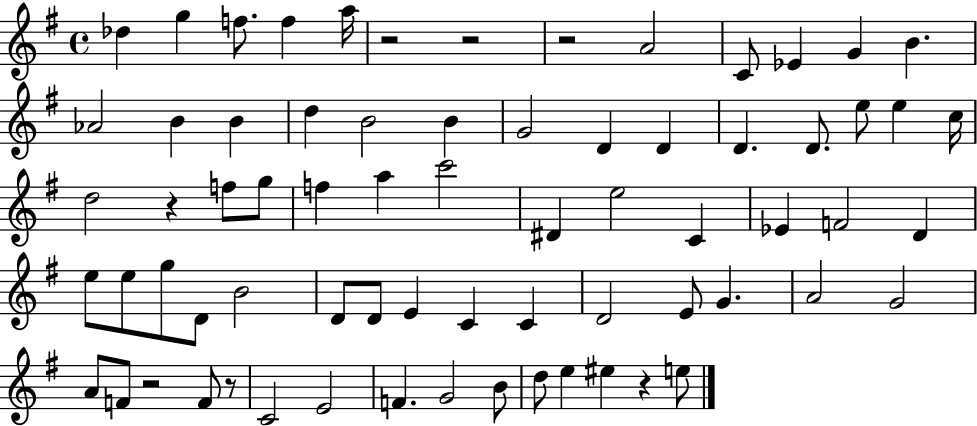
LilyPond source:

{
  \clef treble
  \time 4/4
  \defaultTimeSignature
  \key g \major
  des''4 g''4 f''8. f''4 a''16 | r2 r2 | r2 a'2 | c'8 ees'4 g'4 b'4. | \break aes'2 b'4 b'4 | d''4 b'2 b'4 | g'2 d'4 d'4 | d'4. d'8. e''8 e''4 c''16 | \break d''2 r4 f''8 g''8 | f''4 a''4 c'''2 | dis'4 e''2 c'4 | ees'4 f'2 d'4 | \break e''8 e''8 g''8 d'8 b'2 | d'8 d'8 e'4 c'4 c'4 | d'2 e'8 g'4. | a'2 g'2 | \break a'8 f'8 r2 f'8 r8 | c'2 e'2 | f'4. g'2 b'8 | d''8 e''4 eis''4 r4 e''8 | \break \bar "|."
}